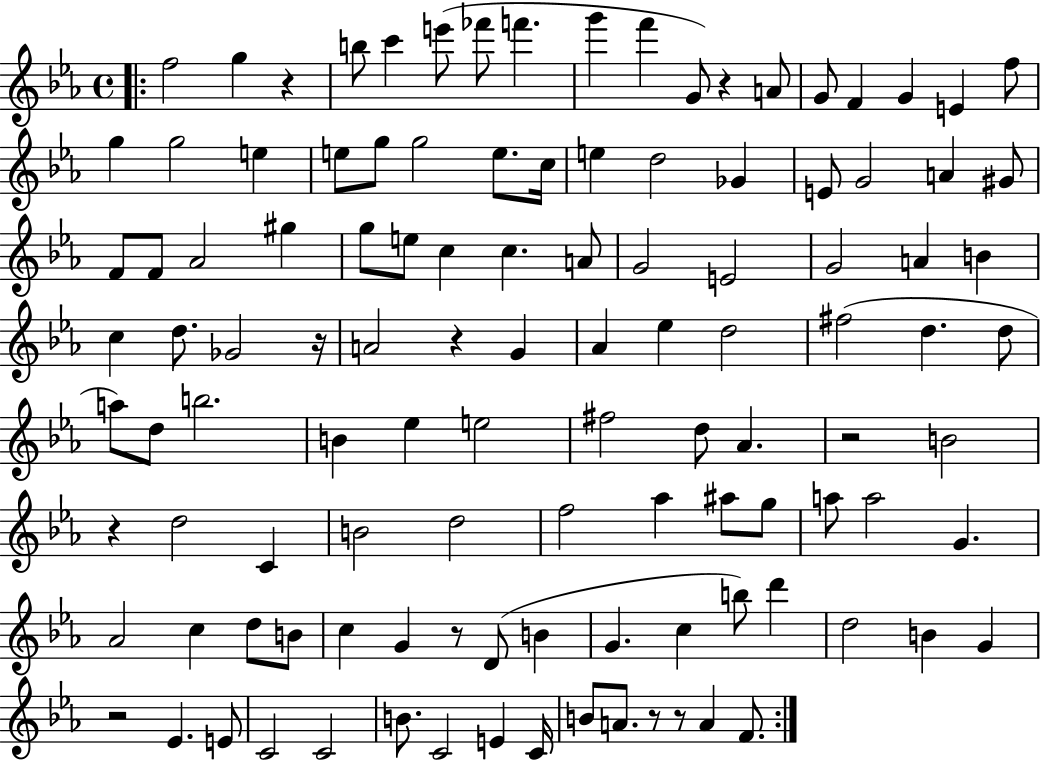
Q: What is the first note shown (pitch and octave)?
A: F5